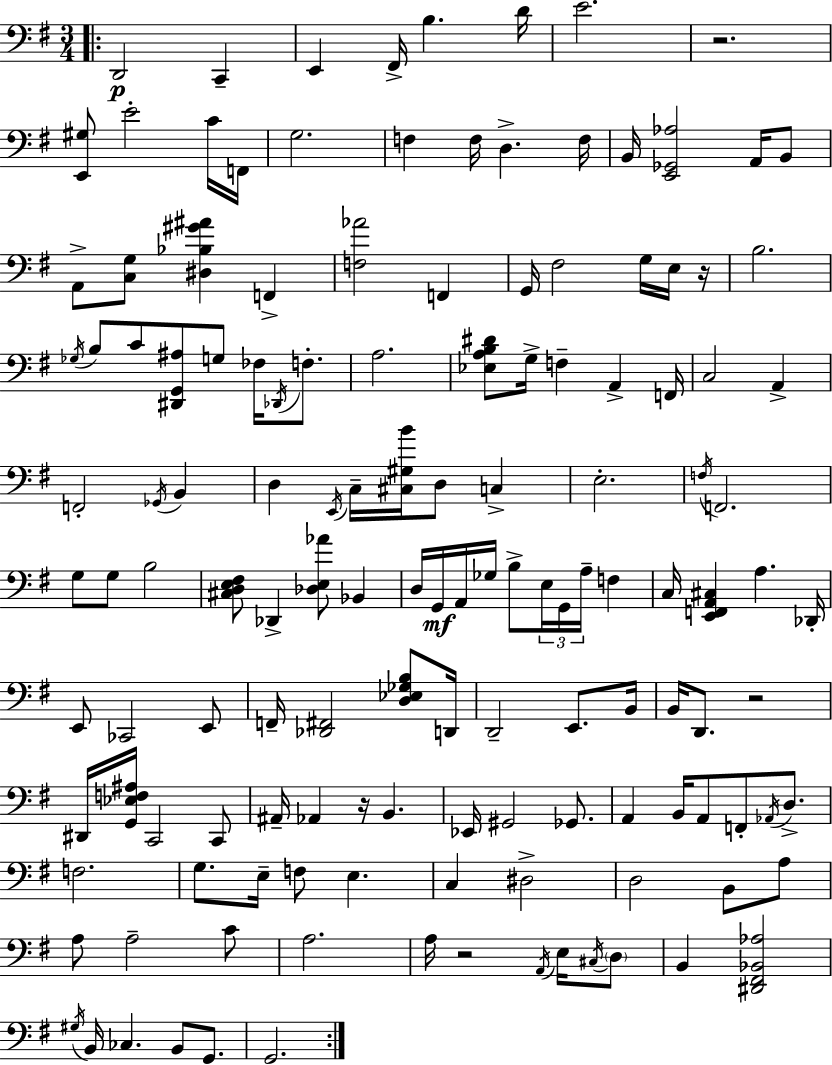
D2/h C2/q E2/q F#2/s B3/q. D4/s E4/h. R/h. [E2,G#3]/e E4/h C4/s F2/s G3/h. F3/q F3/s D3/q. F3/s B2/s [E2,Gb2,Ab3]/h A2/s B2/e A2/e [C3,G3]/e [D#3,Bb3,G#4,A#4]/q F2/q [F3,Ab4]/h F2/q G2/s F#3/h G3/s E3/s R/s B3/h. {Gb3/s} B3/e C4/e [D#2,G2,A#3]/e G3/e Fb3/s {Db2/s} F3/e. A3/h. [Eb3,A3,B3,D#4]/e G3/s F3/q A2/q F2/s C3/h A2/q F2/h {Gb2/s} B2/q D3/q {E2/s} C3/s [C#3,G#3,B4]/s D3/e C3/q E3/h. {F3/s} F2/h. G3/e G3/e B3/h [C#3,D3,E3,F#3]/e Db2/q [Db3,E3,Ab4]/e Bb2/q D3/s G2/s A2/s Gb3/s B3/e 3(E3/s G2/s A3/s) F3/q C3/s [E2,F2,A2,C#3]/q A3/q. Db2/s E2/e Cb2/h E2/e F2/s [Db2,F#2]/h [D3,Eb3,Gb3,B3]/e D2/s D2/h E2/e. B2/s B2/s D2/e. R/h D#2/s [G2,Eb3,F3,A#3]/s C2/h C2/e A#2/s Ab2/q R/s B2/q. Eb2/s G#2/h Gb2/e. A2/q B2/s A2/e F2/e {Ab2/s} D3/e. F3/h. G3/e. E3/s F3/e E3/q. C3/q D#3/h D3/h B2/e A3/e A3/e A3/h C4/e A3/h. A3/s R/h {A2/s} E3/s {C#3/s} D3/e B2/q [D#2,F#2,Bb2,Ab3]/h {G#3/s} B2/s Cb3/q. B2/e G2/e. G2/h.